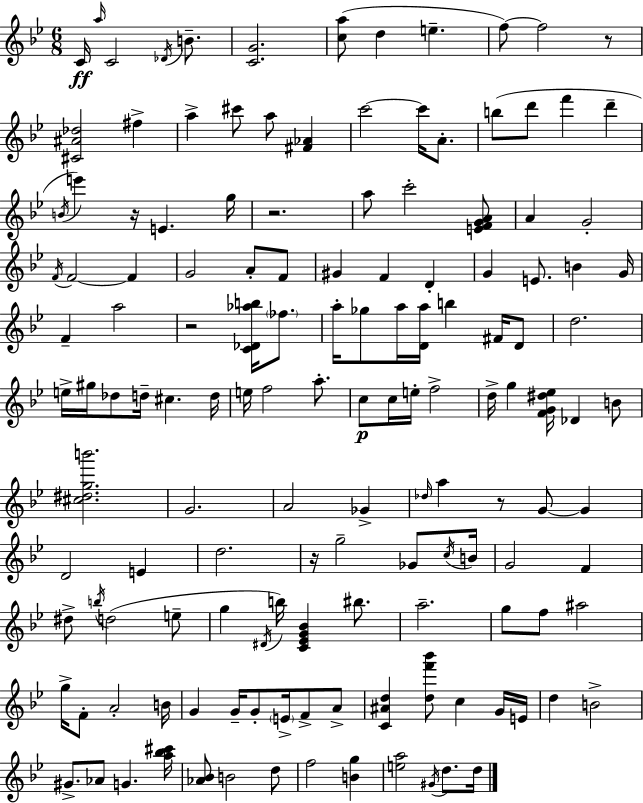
X:1
T:
M:6/8
L:1/8
K:Bb
!ff!C/2 {a/2} C4 {/_D/2} !tenuto!=B3/2 | [CG]6 | ([ca] d2 !tenuto!=e3 | f-) f4 z |
[^C^A_d]4 !accent!^f2 | !accent!a2 ^c' a [^F_A]2 | c'4- c'/2 .A3/2 | (=b d' f'2 !tenuto!d'2 |
{/=B/2} =e'2) z/2 =E3 g/2 | z6 | a .c'4 [=EFGA] | A2 .G4 |
{/F/2} F4- F2 | G4 .A F | ^G2 F2 .D2 | G2 =E3/2 =B2 G/2 |
!tenuto!F2 a4 | z4 [C_D_a=b]/2 _f3/2 | .a/2 _g a/2 [Da]/2 =b2 ^F/2 D | d6 |
!accent!=e/2 ^g/2 _d !tenuto!=d/2 ^c3 =d/2 | =e/2 f4 .a3/2 | !p!c c/2 .=e/2 !accent!f4 | !accent!d/2 g2 [FG^de]/2 _D2 =B |
[^c^dg=b']6 | G6 | A4 !accent!_G2 | {_d/2} a2 z G- G2 |
D4 =E2 | d6 | z/2 !tenuto!g4 _G {/c/2} =B/2 | G4 F2 |
!accent!^d {/=b/2} (=d4 !tenuto!=e | g2 {/^D/2} =b/2) [CEG_B]2 ^b3/2 | !tenuto!a6 | g f ^a4 |
!accent!g/2 .F .A4 =B/2 | G2 !tenuto!G/2 .G !accent!=E/2 !accent!F !accent!A | [C^Ad]2 [df'b'] c2 G/2 =E/2 | d2 !accent!=B4 |
!accent!^G3/2 _A =G3 [=ab^c']/2 | [_AB] =B4 d | f4 [=Bg]2 | [=ea]4 {/^G/2} d3/2 d/2 |]